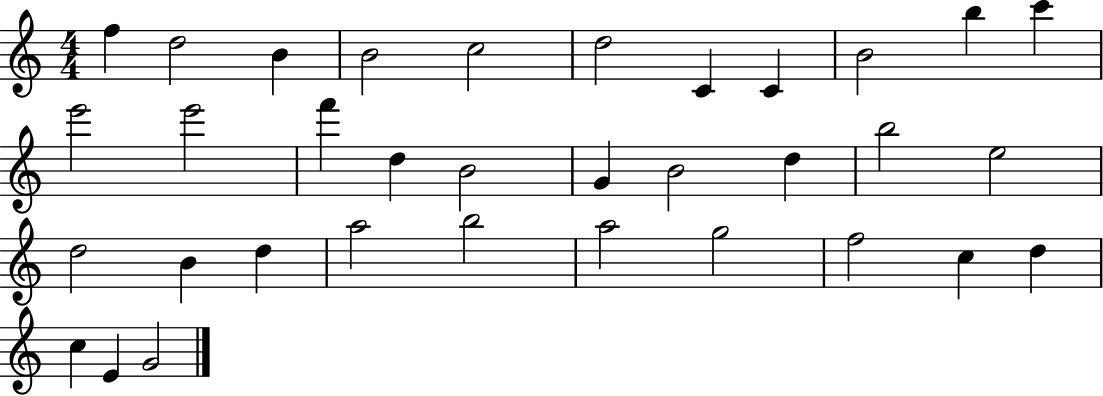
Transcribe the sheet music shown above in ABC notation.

X:1
T:
M:4/4
L:1/8
K:C
f2 d4 B2 | B4 c4 | d4 C2 C2 | B4 b2 c'2 |
e'4 e'4 | f'2 d2 B4 | G2 B4 d2 | b4 e4 |
d4 B2 d2 | a4 b4 | a4 g4 | f4 c2 d2 |
c2 E2 G4 |]